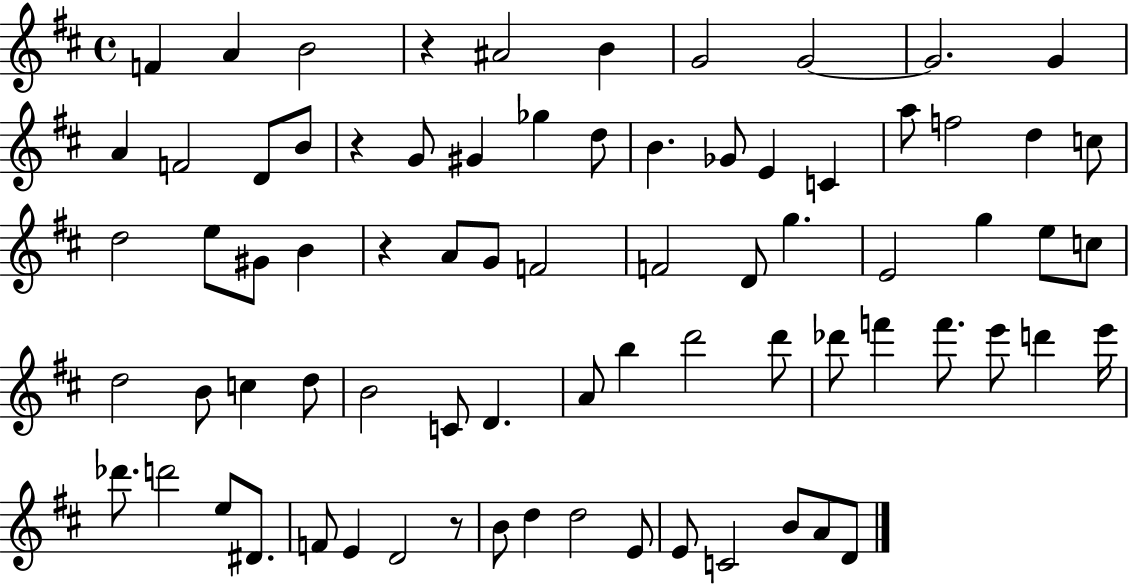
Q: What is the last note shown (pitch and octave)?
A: D4